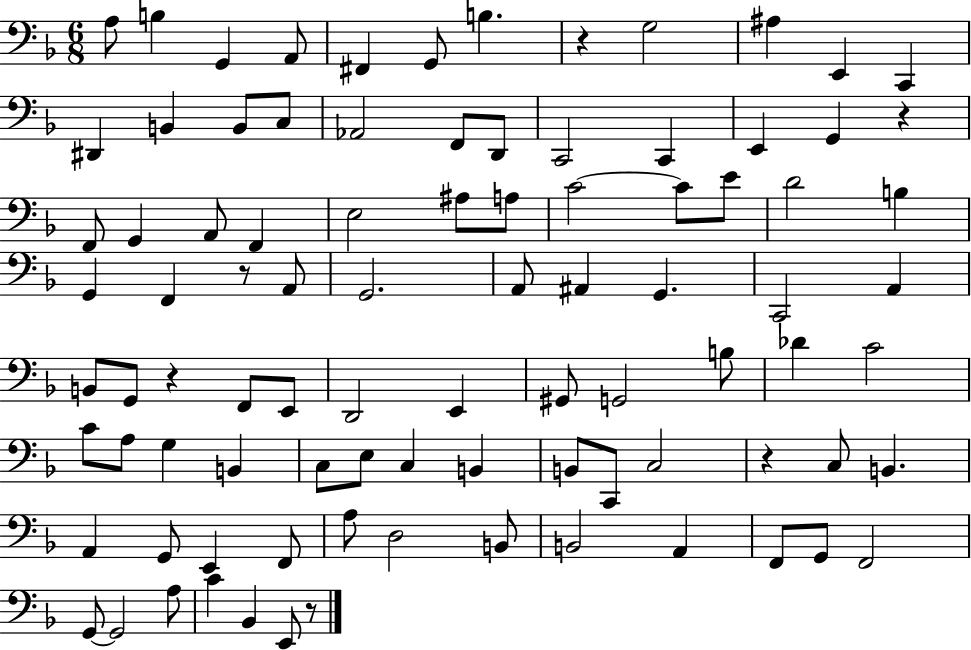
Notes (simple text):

A3/e B3/q G2/q A2/e F#2/q G2/e B3/q. R/q G3/h A#3/q E2/q C2/q D#2/q B2/q B2/e C3/e Ab2/h F2/e D2/e C2/h C2/q E2/q G2/q R/q F2/e G2/q A2/e F2/q E3/h A#3/e A3/e C4/h C4/e E4/e D4/h B3/q G2/q F2/q R/e A2/e G2/h. A2/e A#2/q G2/q. C2/h A2/q B2/e G2/e R/q F2/e E2/e D2/h E2/q G#2/e G2/h B3/e Db4/q C4/h C4/e A3/e G3/q B2/q C3/e E3/e C3/q B2/q B2/e C2/e C3/h R/q C3/e B2/q. A2/q G2/e E2/q F2/e A3/e D3/h B2/e B2/h A2/q F2/e G2/e F2/h G2/e G2/h A3/e C4/q Bb2/q E2/e R/e